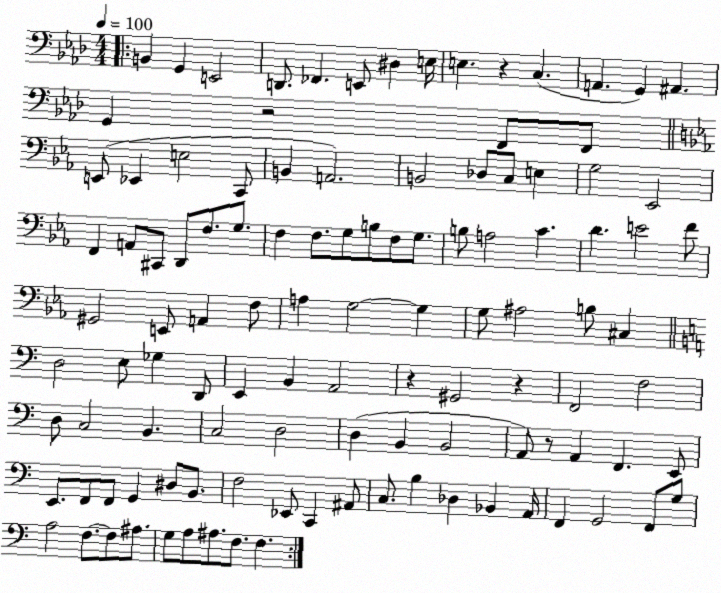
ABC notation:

X:1
T:
M:4/4
L:1/8
Q:1/4=100
K:Ab clef=bass
|: =B,,2 G,,2 =E,,4 | =D,,3/2 _F,,3 =E,, ^D,2 =E,/2 | =E,3 z2 (C,3 | =A,,3 G,,2) ^A,,3 |
G,,2 z4 F,, F,, ||
K:Eb clef=bass
(=E,, _E,,2 =E,4 C,, | =B,,2 =A,,6) | =B,,4 _D, C, =E,2 | G,4 E,,4 |
F,,2 =A,, ^C,, D,, F,3/2 G,3/2 | F,2 F,3/2 G, =B, F, G,3/2 | =B, =A,4 C3 | D3 =E4 F |
^G,,4 =E,, =A,,2 F, | =A,2 G,4- G,2 | G, ^A,4 =B, ^C,2 ||
K:Am clef=bass
D,4 E, _G,2 D,, | E,,2 B,,2 A,,4 | z2 ^G,,4 z2 | F,,4 F,4 |
D, C,4 B,,3 | C,4 D,4 | (D,2 B,,2 B,,4 | A,,) z A,,2 F,,3 E,, |
E,,3/2 F,, F,, G,,2 ^D, B,,3/2 | F,4 _E,, C,,2 ^A,, | C,3/2 B,2 _D,2 _B,,2 A,,/2 | F,,2 G,,4 F,, G, |
A,4 F,3/2- F, ^A,3/2 | G, A, ^A,3/2 F,3/2 F,3 :|